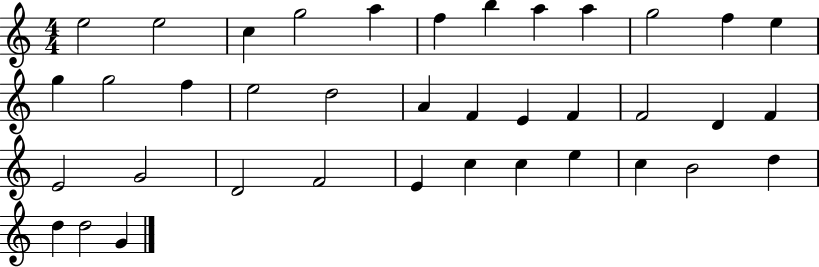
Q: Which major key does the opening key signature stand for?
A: C major